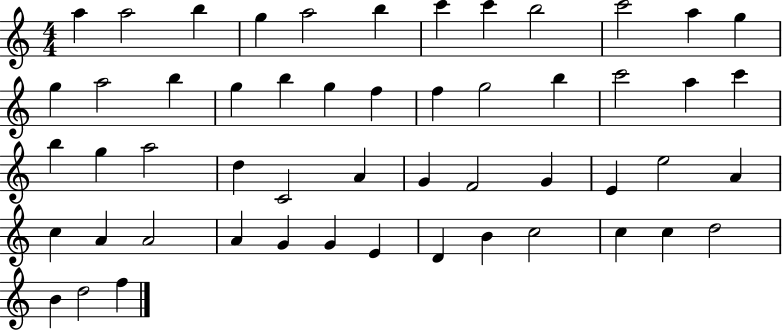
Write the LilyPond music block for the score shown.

{
  \clef treble
  \numericTimeSignature
  \time 4/4
  \key c \major
  a''4 a''2 b''4 | g''4 a''2 b''4 | c'''4 c'''4 b''2 | c'''2 a''4 g''4 | \break g''4 a''2 b''4 | g''4 b''4 g''4 f''4 | f''4 g''2 b''4 | c'''2 a''4 c'''4 | \break b''4 g''4 a''2 | d''4 c'2 a'4 | g'4 f'2 g'4 | e'4 e''2 a'4 | \break c''4 a'4 a'2 | a'4 g'4 g'4 e'4 | d'4 b'4 c''2 | c''4 c''4 d''2 | \break b'4 d''2 f''4 | \bar "|."
}